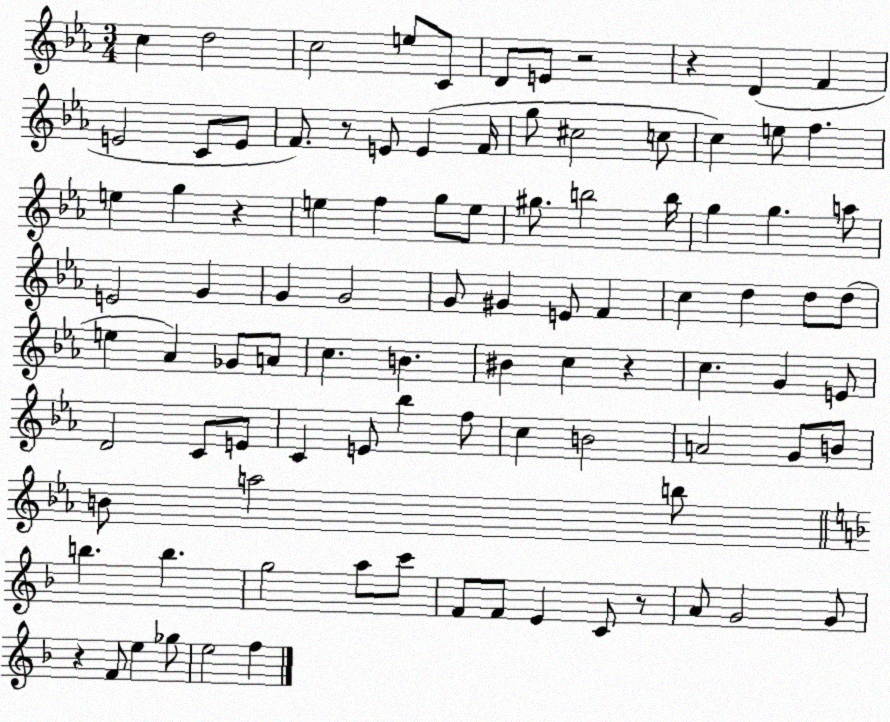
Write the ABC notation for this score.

X:1
T:
M:3/4
L:1/8
K:Eb
c2 d4 | c4 =e C | D =E z4 | z2 (D2 F2 |
=E4 C =E | F3/2) z =E (=E2 F/2 | g ^c4 =c | c2) =e f3 |
=e2 g2 z2 | =e2 f2 g =e | ^g3/2 =b4 =b/2 | g2 g3 =a |
=E4 G2 | G2 G4 | G ^G2 =E F2 | c2 d2 d (d |
=e2 A2) _G =A | c3 =B3 | ^B2 c2 z2 | c3 G2 =E |
D4 C =E | C2 =E b2 f | c2 =B4 | =A4 G =B |
=B =a4 =b ||
K:F
=b3 =b3 | g4 a c' | F F E2 C z | A G4 G |
z2 F e2 _g | e4 f2 |]